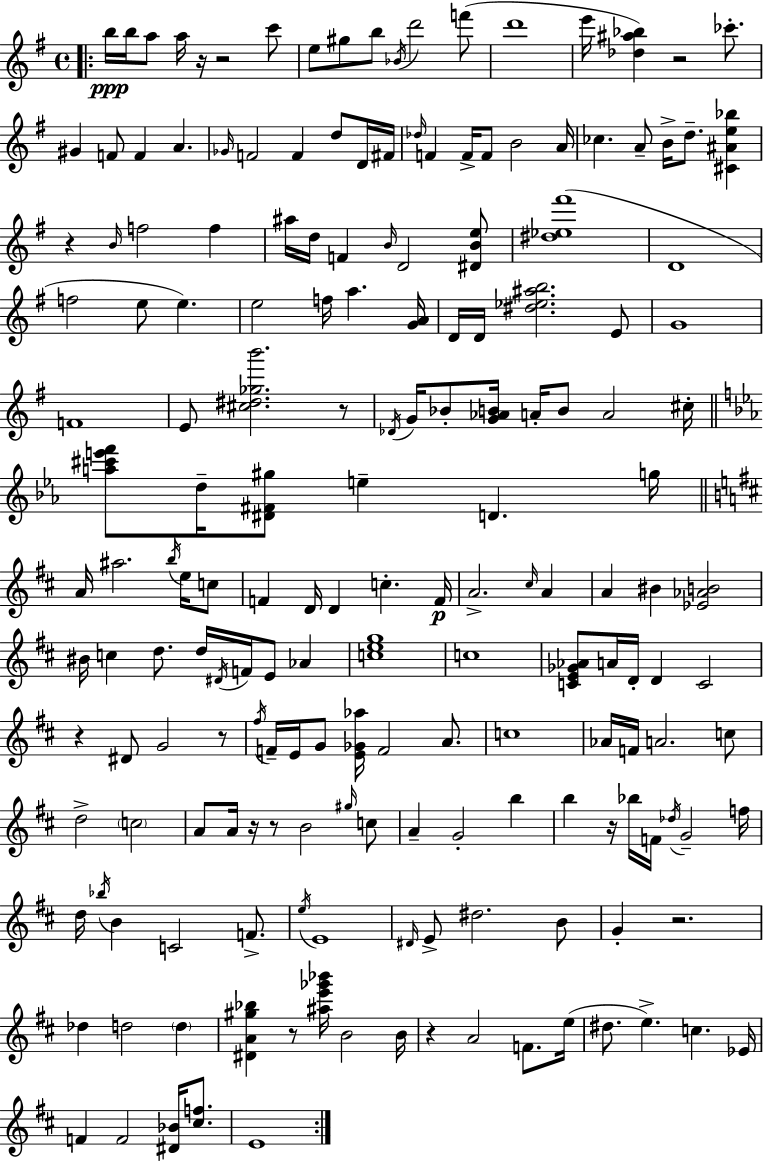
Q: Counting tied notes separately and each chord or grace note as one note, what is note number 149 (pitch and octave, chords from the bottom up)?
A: G4